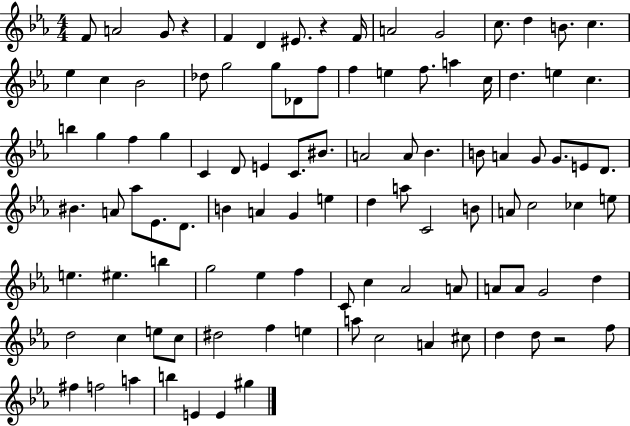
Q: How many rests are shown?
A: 3